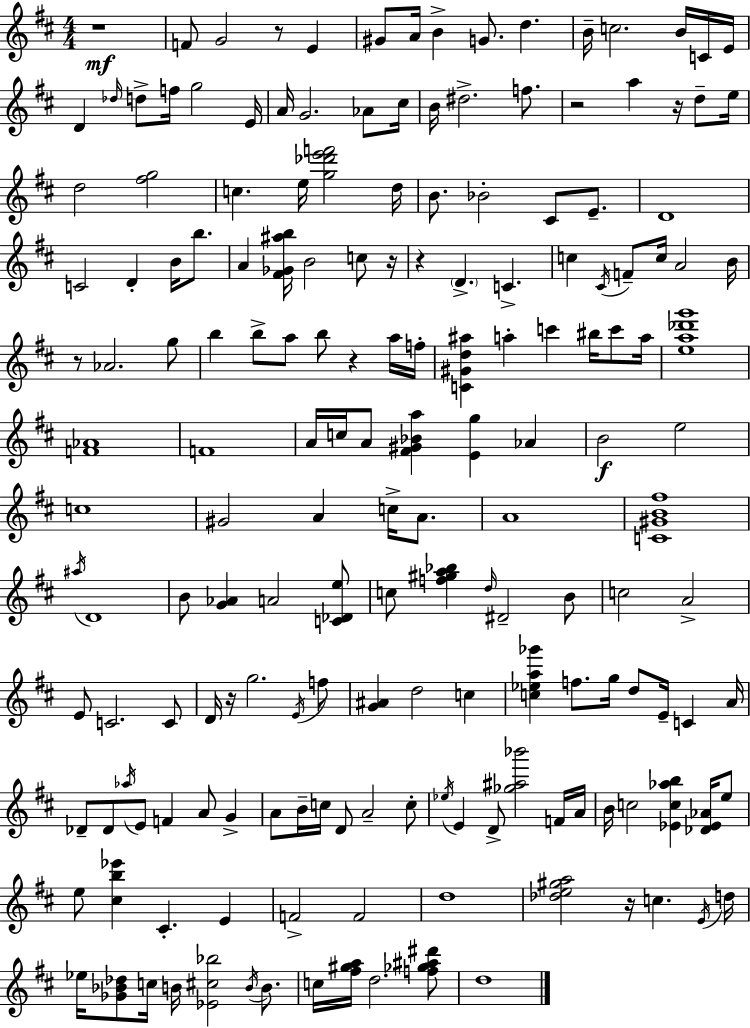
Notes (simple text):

R/w F4/e G4/h R/e E4/q G#4/e A4/s B4/q G4/e. D5/q. B4/s C5/h. B4/s C4/s E4/s D4/q {Db5/s} D5/e F5/s G5/h E4/s A4/s G4/h. Ab4/e C#5/s B4/s D#5/h. F5/e. R/h A5/q R/s D5/e E5/s D5/h [F#5,G5]/h C5/q. E5/s [G5,Db6,E6,F6]/h D5/s B4/e. Bb4/h C#4/e E4/e. D4/w C4/h D4/q B4/s B5/e. A4/q [F#4,Gb4,A#5,B5]/s B4/h C5/e R/s R/q D4/q. C4/q. C5/q {C#4/s} F4/e C5/s A4/h B4/s R/e Ab4/h. G5/e B5/q B5/e A5/e B5/e R/q A5/s F5/s [C4,G#4,D5,A#5]/q A5/q C6/q B#5/s C6/e A5/s [E5,A5,Db6,G6]/w [F4,Ab4]/w F4/w A4/s C5/s A4/e [F#4,G#4,Bb4,A5]/q [E4,G5]/q Ab4/q B4/h E5/h C5/w G#4/h A4/q C5/s A4/e. A4/w [C4,G#4,B4,F#5]/w {A#5/s} D4/w B4/e [G4,Ab4]/q A4/h [C4,Db4,E5]/e C5/e [F5,G#5,A5,Bb5]/q {D5/s} D#4/h B4/e C5/h A4/h E4/e C4/h. C4/e D4/s R/s G5/h. {E4/s} F5/e [G4,A#4]/q D5/h C5/q [C5,Eb5,A5,Gb6]/q F5/e. G5/s D5/e E4/s C4/q A4/s Db4/e Db4/e {Ab5/s} E4/e F4/q A4/e G4/q A4/e B4/s C5/s D4/e A4/h C5/e {Eb5/s} E4/q D4/e [Gb5,A#5,Bb6]/h F4/s A4/s B4/s C5/h [Eb4,C5,Ab5,B5]/q [Db4,Eb4,Ab4]/s E5/e E5/e [C#5,B5,Eb6]/q C#4/q. E4/q F4/h F4/h D5/w [Db5,E5,G#5,A5]/h R/s C5/q. {E4/s} D5/s Eb5/s [Gb4,Bb4,Db5]/e C5/s B4/s [Eb4,C#5,Bb5]/h {B4/s} B4/e. C5/s [F#5,G#5,A5]/s D5/h. [F5,Gb5,A#5,D#6]/e D5/w